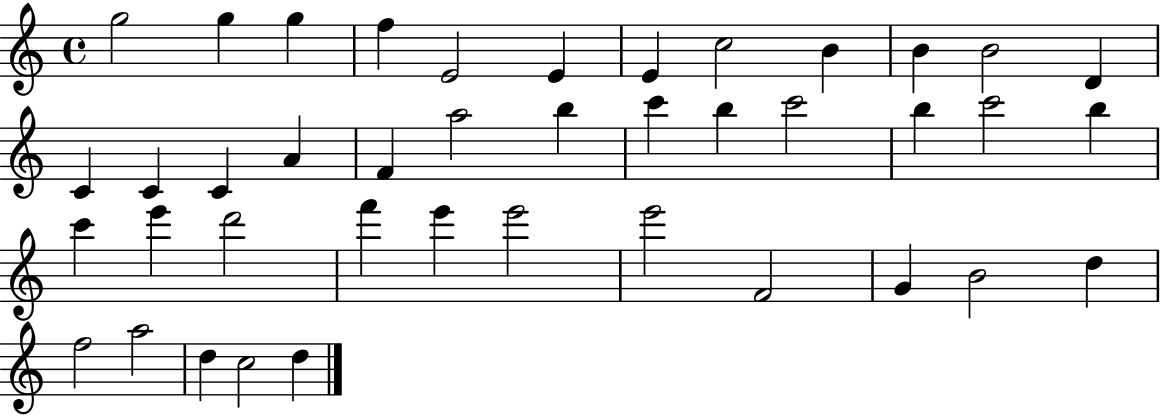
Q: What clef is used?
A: treble